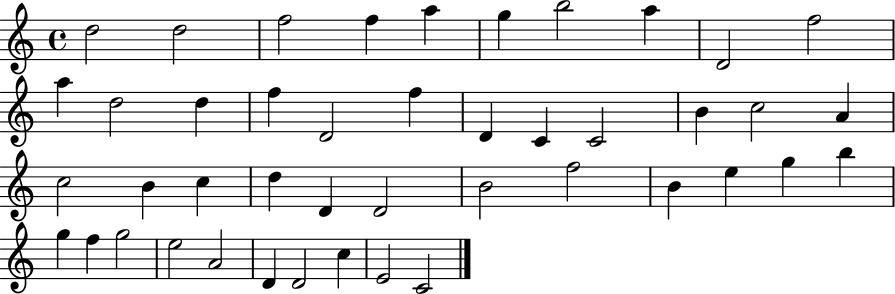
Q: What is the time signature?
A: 4/4